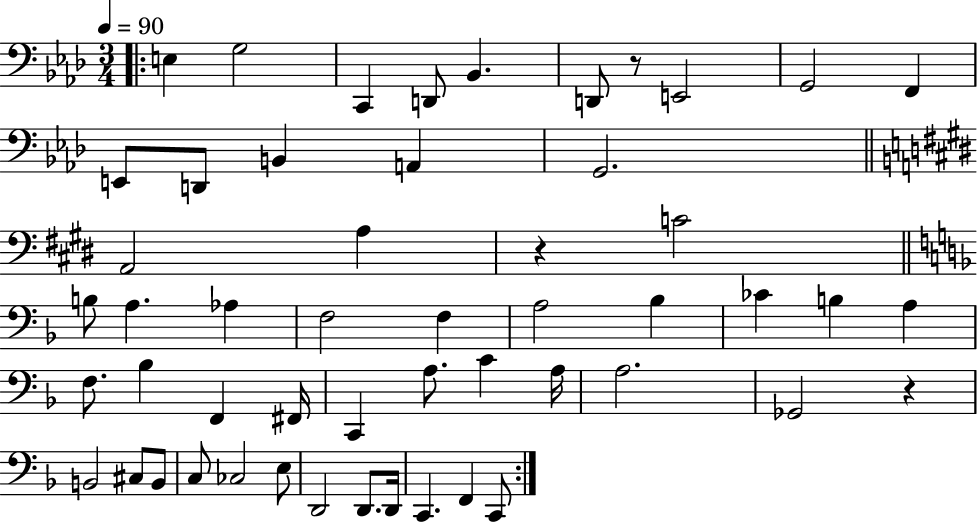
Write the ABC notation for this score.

X:1
T:
M:3/4
L:1/8
Q:1/4=90
K:Ab clef=bass
|: =E,2 G,4 | C,,2 =D,, B,,3 | =D,, z =E,,4 | G,,4 F,,2 |
=E,, =D,, =B,,2 =A,,2 | G,,6 ||
K:E clef=bass
A,,4 A,2 | z2 =C4 ||
K:Dm clef=bass
=B, A,3 _A,2 | F,4 F,2 | A,4 B,2 | _C2 =B,2 A,2 |
F,3/2 B,2 F,,2 ^F,,/2 | C,,2 A,3/2 C2 A,/2 | A,6 | _G,,4 z2 |
=B,,4 ^C, =B,, | C, _C,4 E, | D,,4 D,,3/2 D,,/2 | C,,3 F,,2 C,, :|